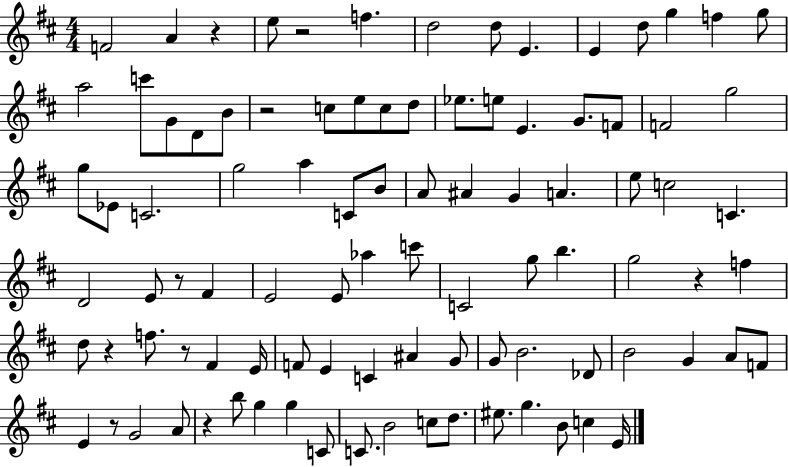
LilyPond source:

{
  \clef treble
  \numericTimeSignature
  \time 4/4
  \key d \major
  f'2 a'4 r4 | e''8 r2 f''4. | d''2 d''8 e'4. | e'4 d''8 g''4 f''4 g''8 | \break a''2 c'''8 g'8 d'8 b'8 | r2 c''8 e''8 c''8 d''8 | ees''8. e''8 e'4. g'8. f'8 | f'2 g''2 | \break g''8 ees'8 c'2. | g''2 a''4 c'8 b'8 | a'8 ais'4 g'4 a'4. | e''8 c''2 c'4. | \break d'2 e'8 r8 fis'4 | e'2 e'8 aes''4 c'''8 | c'2 g''8 b''4. | g''2 r4 f''4 | \break d''8 r4 f''8. r8 fis'4 e'16 | f'8 e'4 c'4 ais'4 g'8 | g'8 b'2. des'8 | b'2 g'4 a'8 f'8 | \break e'4 r8 g'2 a'8 | r4 b''8 g''4 g''4 c'8 | c'8. b'2 c''8 d''8. | eis''8. g''4. b'8 c''4 e'16 | \break \bar "|."
}